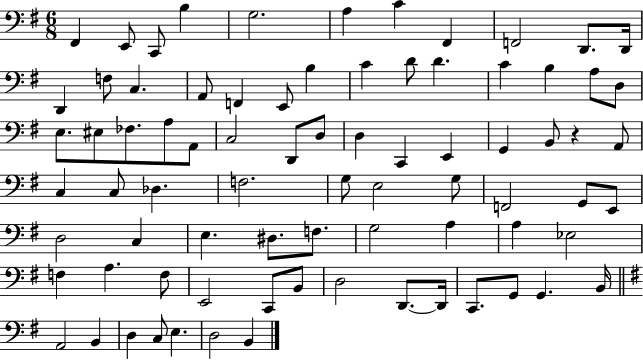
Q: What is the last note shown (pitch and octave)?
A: B2